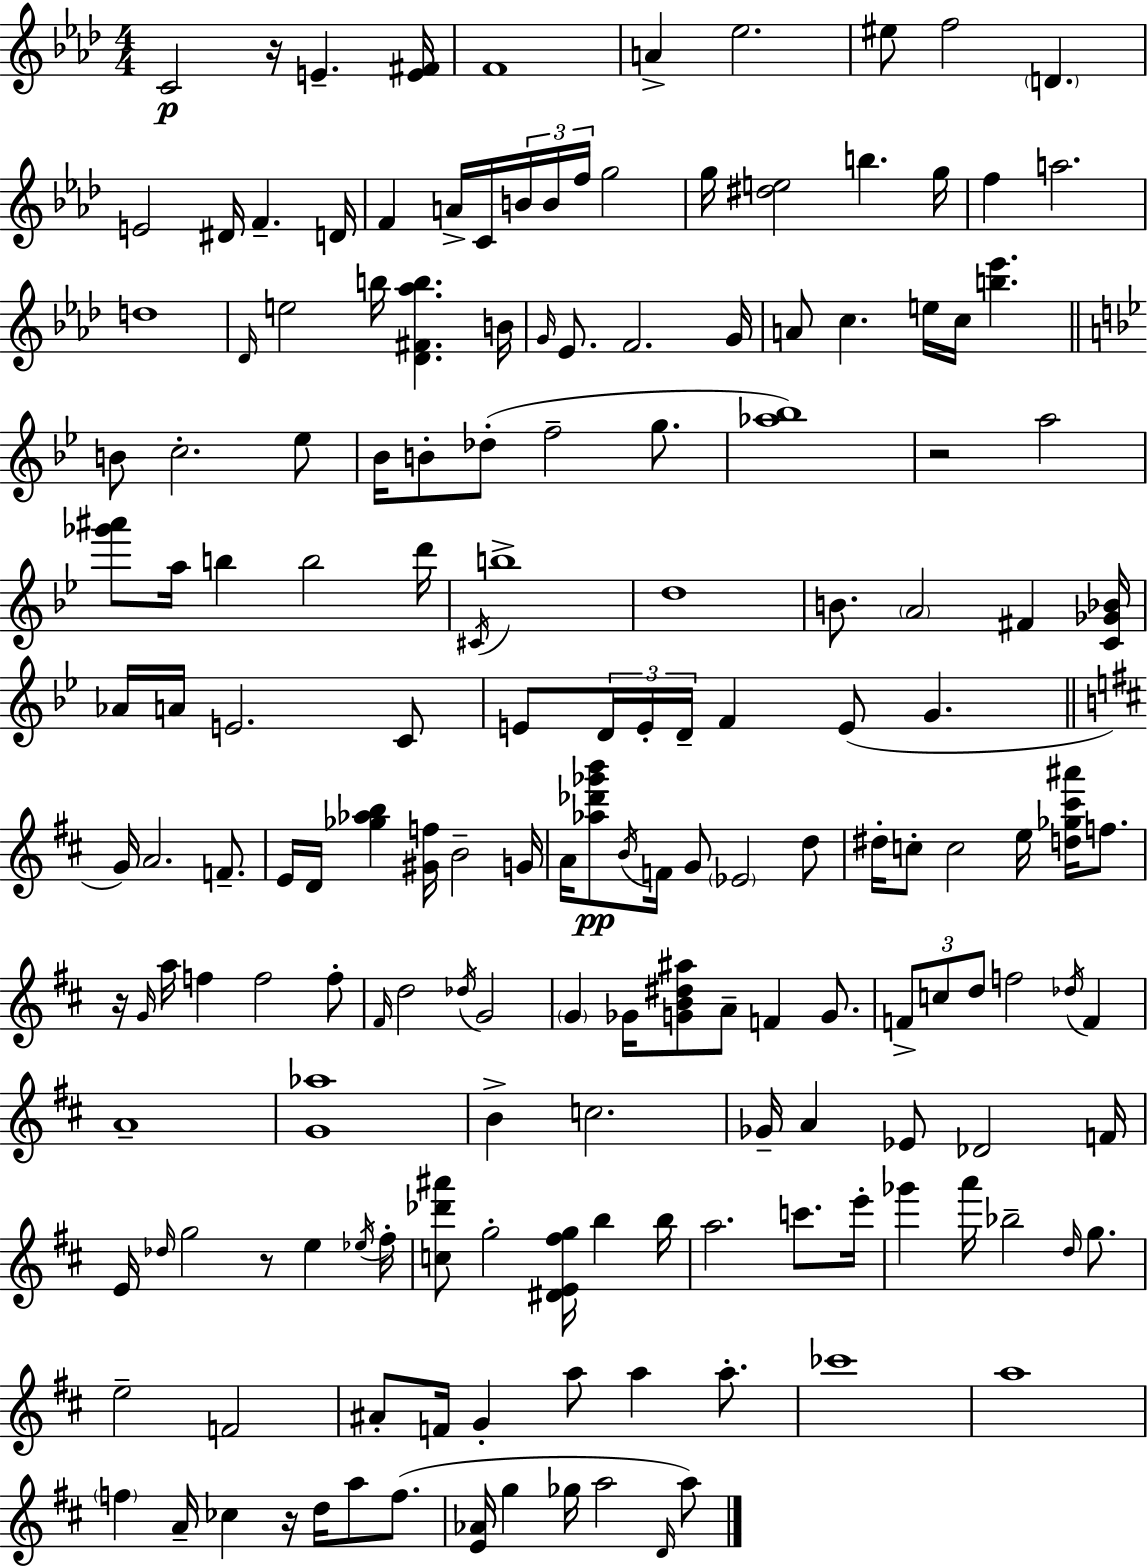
C4/h R/s E4/q. [E4,F#4]/s F4/w A4/q Eb5/h. E#5/e F5/h D4/q. E4/h D#4/s F4/q. D4/s F4/q A4/s C4/s 3(B4/s B4/s F5/s) G5/h G5/s [D#5,E5]/h B5/q. G5/s F5/q A5/h. D5/w {Db4/s} E5/h B5/s [Db4,F#4,Ab5,B5]/q. B4/s {G4/s} Eb4/e. F4/h. G4/s A4/e C5/q. E5/s C5/s [B5,Eb6]/q. B4/e C5/h. Eb5/e Bb4/s B4/e Db5/e F5/h G5/e. [Ab5,Bb5]/w R/h A5/h [Gb6,A#6]/e A5/s B5/q B5/h D6/s {C#4/s} B5/w D5/w B4/e. A4/h F#4/q [C4,Gb4,Bb4]/s Ab4/s A4/s E4/h. C4/e E4/e 3(D4/s E4/s D4/s) F4/q E4/e G4/q. G4/s A4/h. F4/e. E4/s D4/s [Gb5,Ab5,B5]/q [G#4,F5]/s B4/h G4/s A4/s [Ab5,Db6,Gb6,B6]/e {B4/s} F4/s G4/e Eb4/h D5/e D#5/s C5/e C5/h E5/s [D5,Gb5,C#6,A#6]/s F5/e. R/s {G4/s} A5/s F5/q F5/h F5/e {F#4/s} D5/h {Db5/s} G4/h G4/q Gb4/s [G4,B4,D#5,A#5]/e A4/e F4/q G4/e. 3(F4/e C5/e D5/e) F5/h {Db5/s} F4/q A4/w [G4,Ab5]/w B4/q C5/h. Gb4/s A4/q Eb4/e Db4/h F4/s E4/s {Db5/s} G5/h R/e E5/q {Eb5/s} F#5/s [C5,Db6,A#6]/e G5/h [D#4,E4,F#5,G5]/s B5/q B5/s A5/h. C6/e. E6/s Gb6/q A6/s Bb5/h {D5/s} G5/e. E5/h F4/h A#4/e F4/s G4/q A5/e A5/q A5/e. Cb6/w A5/w F5/q A4/s Cb5/q R/s D5/s A5/e F5/e. [E4,Ab4]/s G5/q Gb5/s A5/h {D4/s} A5/e